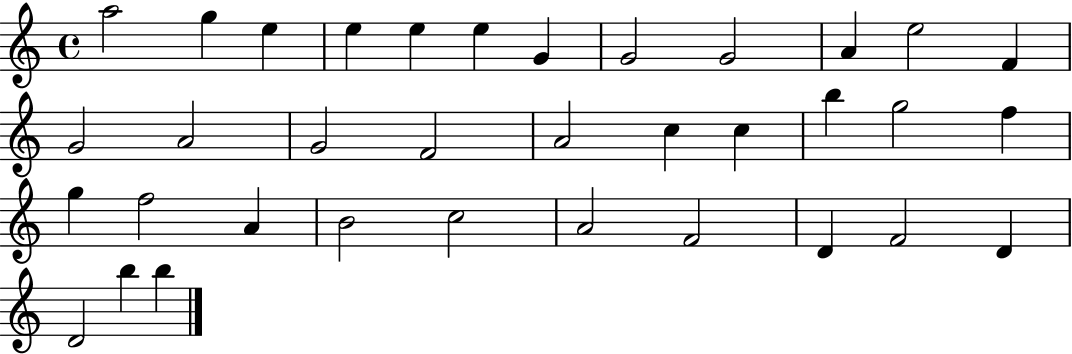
A5/h G5/q E5/q E5/q E5/q E5/q G4/q G4/h G4/h A4/q E5/h F4/q G4/h A4/h G4/h F4/h A4/h C5/q C5/q B5/q G5/h F5/q G5/q F5/h A4/q B4/h C5/h A4/h F4/h D4/q F4/h D4/q D4/h B5/q B5/q